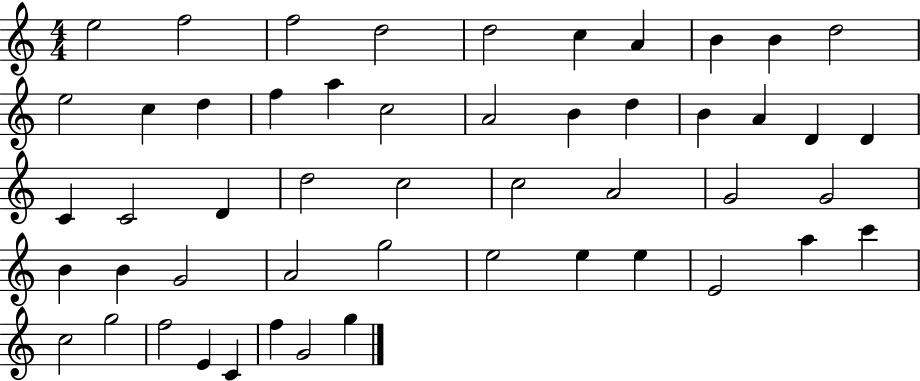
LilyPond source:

{
  \clef treble
  \numericTimeSignature
  \time 4/4
  \key c \major
  e''2 f''2 | f''2 d''2 | d''2 c''4 a'4 | b'4 b'4 d''2 | \break e''2 c''4 d''4 | f''4 a''4 c''2 | a'2 b'4 d''4 | b'4 a'4 d'4 d'4 | \break c'4 c'2 d'4 | d''2 c''2 | c''2 a'2 | g'2 g'2 | \break b'4 b'4 g'2 | a'2 g''2 | e''2 e''4 e''4 | e'2 a''4 c'''4 | \break c''2 g''2 | f''2 e'4 c'4 | f''4 g'2 g''4 | \bar "|."
}